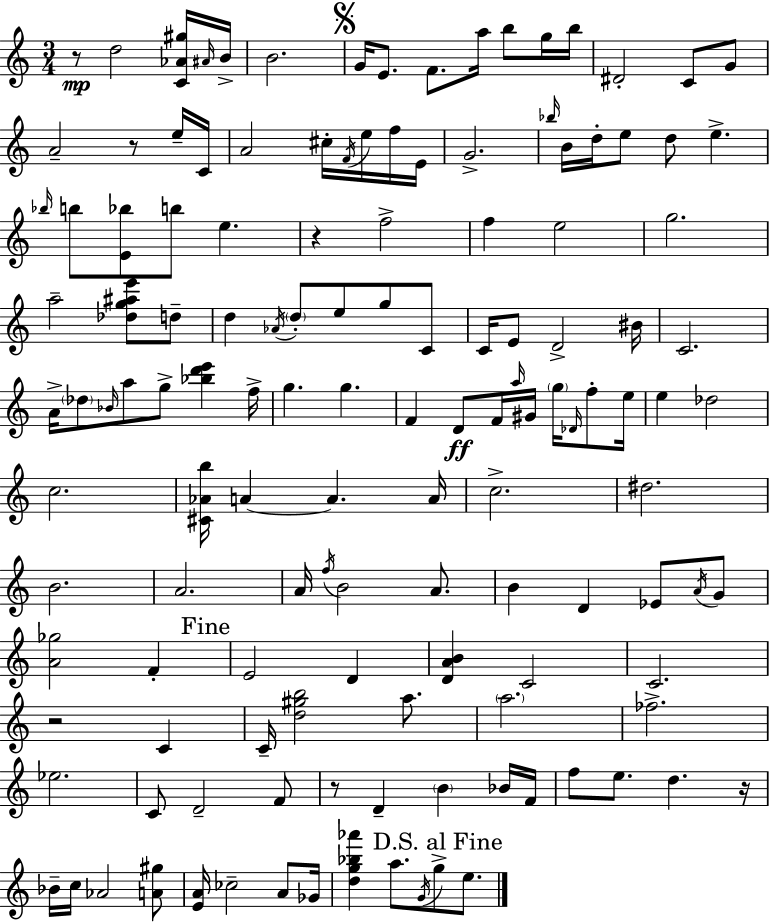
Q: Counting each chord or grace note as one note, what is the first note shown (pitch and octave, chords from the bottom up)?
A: D5